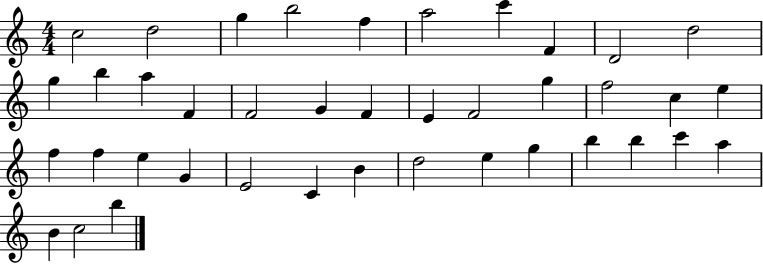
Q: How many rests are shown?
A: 0